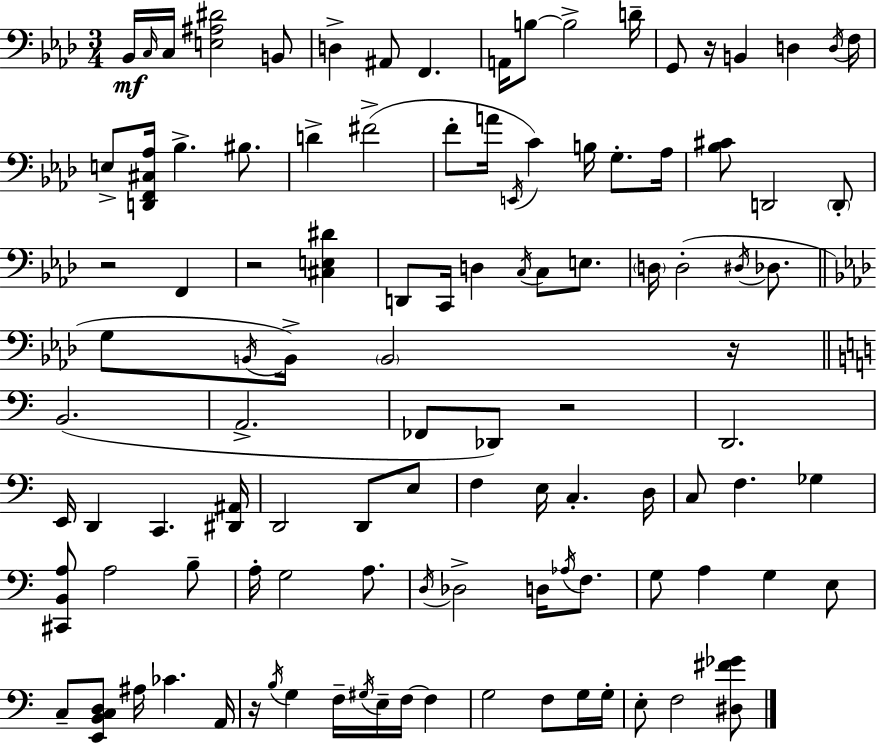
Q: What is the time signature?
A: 3/4